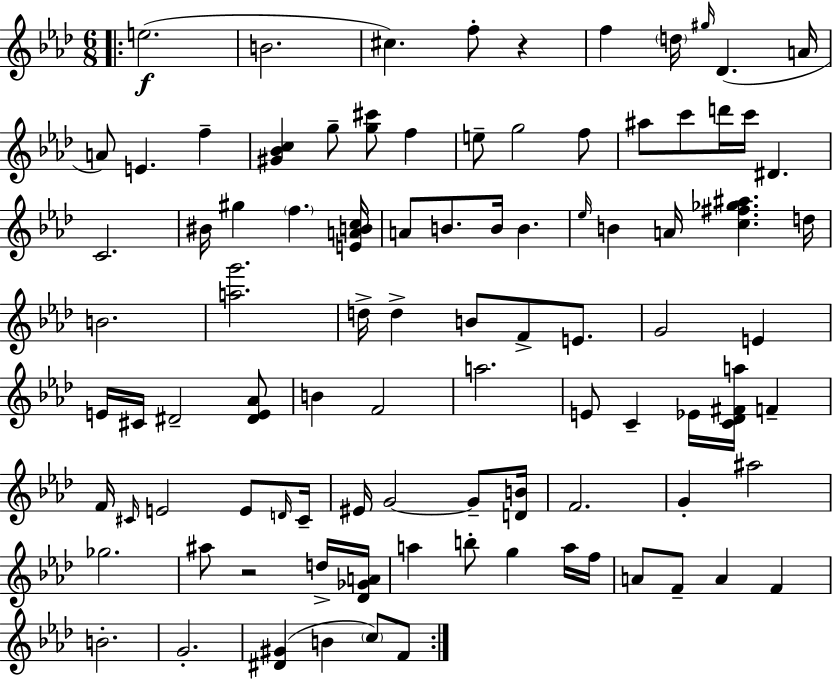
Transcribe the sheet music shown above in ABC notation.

X:1
T:
M:6/8
L:1/8
K:Fm
|: (!f!=e6 | =B6 | ^c3) .f z2 | f2 =d/2 {^g/2} (_D3 =A/2 |
=A) =E3 !tenuto!f2 | [^GBc]2 !tenuto!=g [=g^c'] f2 | !tenuto!=e g4 f | ^a c' =d'/2 c'/2 ^D3 |
C6 | ^B/2 ^g2 f3 [=E=A=Bc]/2 | =A =B3/2 =B/2 =B3 | {e/2} =B2 =A/2 [c^f_g^a]3 =d/2 |
=B6 | [=ag']6 | !accent!=d/2 !accent!=d2 =B !accent!F =E3/2 | G4 =E2 |
=E/2 ^C/2 !tenuto!^D4 [^D=EA] | =B2 F4 | =a6 | =E !tenuto!C2 _E/2 [CD^F=a]/2 !tenuto!=F2 |
F/2 {^C/2} =E4 =E {=D/2} !tenuto!^C/2 | ^E/2 G4- !tenuto!G [=D=B]/2 | F6 | .G2 ^a4 |
_g6 | ^a z4 !accent!=d/2 [_D_G=A]/2 | =a2 .=b g2 =a/2 f/2 | =A !tenuto!F =A2 F2 |
.=B6 | .G6 | ([^D^G]2 =B2 c) F :|